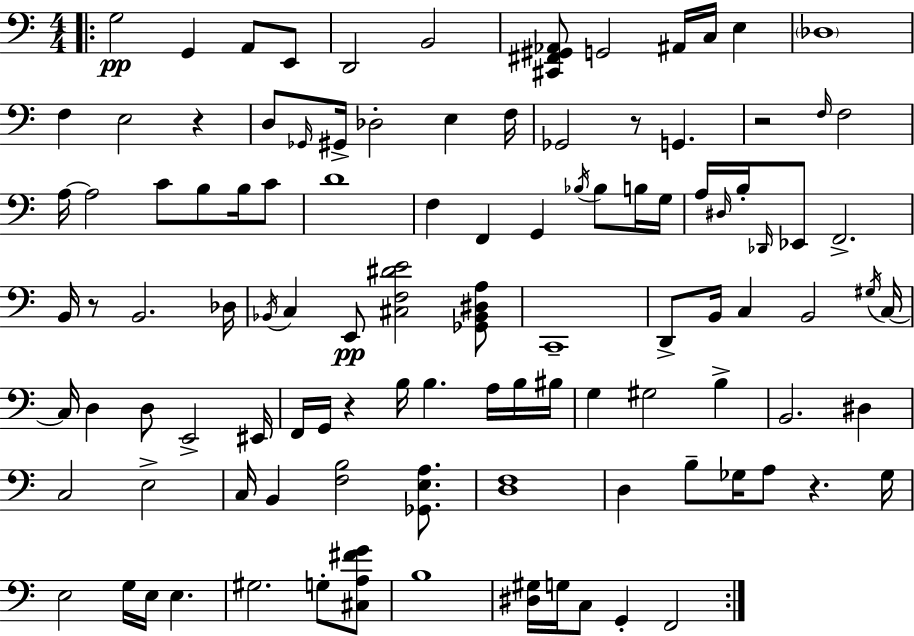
G3/h G2/q A2/e E2/e D2/h B2/h [C#2,F#2,G#2,Ab2]/e G2/h A#2/s C3/s E3/q Db3/w F3/q E3/h R/q D3/e {Gb2/s} G#2/s Db3/h E3/q F3/s Gb2/h R/e G2/q. R/h {F3/s} F3/h A3/s A3/h C4/e B3/e B3/s C4/e D4/w F3/q F2/q G2/q {Bb3/s} Bb3/e B3/s G3/s A3/s {D#3/s} B3/s {Db2/s} Eb2/e F2/h. B2/s R/e B2/h. Db3/s {Bb2/s} C3/q E2/e [C#3,F3,D#4,E4]/h [Gb2,Bb2,D#3,A3]/e C2/w D2/e B2/s C3/q B2/h {G#3/s} C3/s C3/s D3/q D3/e E2/h E#2/s F2/s G2/s R/q B3/s B3/q. A3/s B3/s B#3/s G3/q G#3/h B3/q B2/h. D#3/q C3/h E3/h C3/s B2/q [F3,B3]/h [Gb2,E3,A3]/e. [D3,F3]/w D3/q B3/e Gb3/s A3/e R/q. Gb3/s E3/h G3/s E3/s E3/q. G#3/h. G3/e [C#3,A3,F#4,G4]/e B3/w [D#3,G#3]/s G3/s C3/e G2/q F2/h